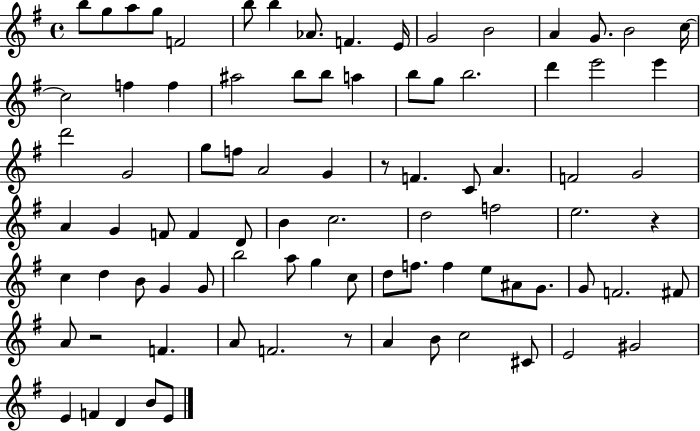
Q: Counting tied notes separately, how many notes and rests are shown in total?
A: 87